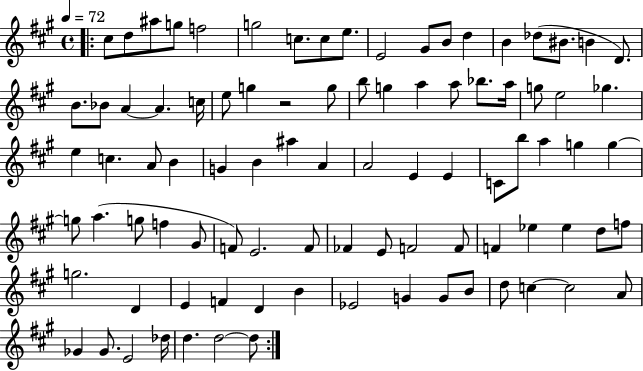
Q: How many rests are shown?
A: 1